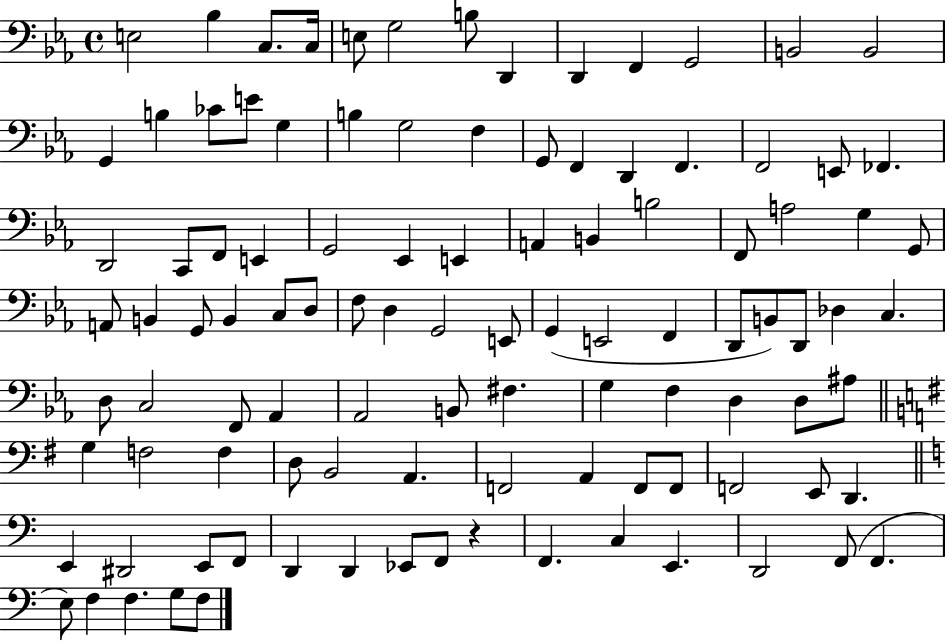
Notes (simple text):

E3/h Bb3/q C3/e. C3/s E3/e G3/h B3/e D2/q D2/q F2/q G2/h B2/h B2/h G2/q B3/q Cb4/e E4/e G3/q B3/q G3/h F3/q G2/e F2/q D2/q F2/q. F2/h E2/e Fb2/q. D2/h C2/e F2/e E2/q G2/h Eb2/q E2/q A2/q B2/q B3/h F2/e A3/h G3/q G2/e A2/e B2/q G2/e B2/q C3/e D3/e F3/e D3/q G2/h E2/e G2/q E2/h F2/q D2/e B2/e D2/e Db3/q C3/q. D3/e C3/h F2/e Ab2/q Ab2/h B2/e F#3/q. G3/q F3/q D3/q D3/e A#3/e G3/q F3/h F3/q D3/e B2/h A2/q. F2/h A2/q F2/e F2/e F2/h E2/e D2/q. E2/q D#2/h E2/e F2/e D2/q D2/q Eb2/e F2/e R/q F2/q. C3/q E2/q. D2/h F2/e F2/q. E3/e F3/q F3/q. G3/e F3/e